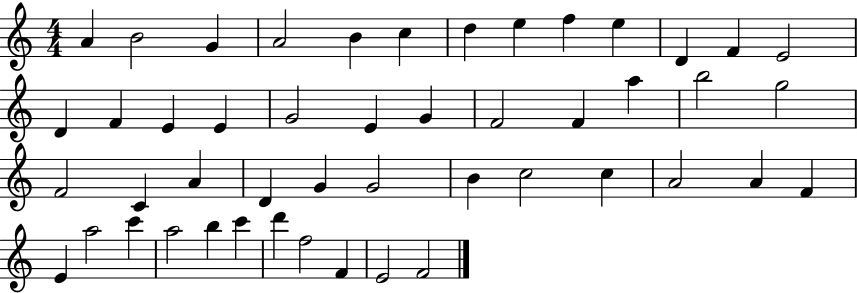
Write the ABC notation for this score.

X:1
T:
M:4/4
L:1/8
K:C
A2 B4 G2 | A4 B2 c2 | d2 e2 f2 e2 | D2 F2 E4 |
D2 F2 E2 E2 | G4 E2 G2 | F4 F2 a2 | b4 g4 |
F4 C2 A2 | D2 G2 G4 | B2 c4 c2 | A4 A2 F2 |
E2 a4 c'2 | a4 b2 c'2 | d'2 f4 F2 | E4 F4 |]